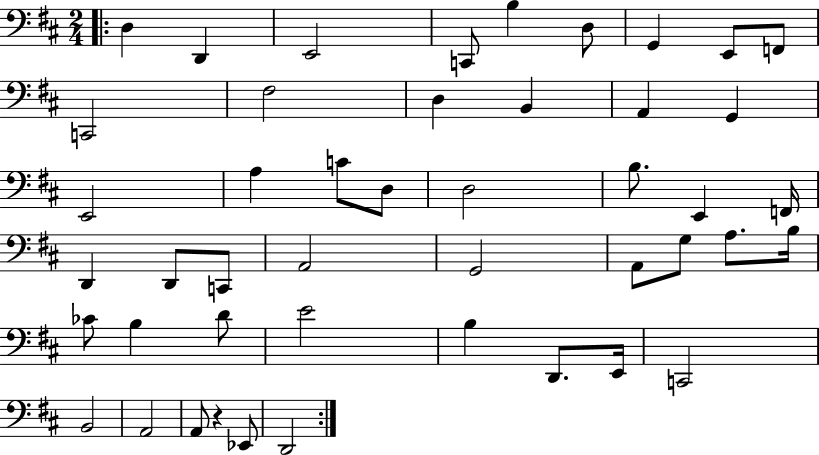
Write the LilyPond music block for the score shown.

{
  \clef bass
  \numericTimeSignature
  \time 2/4
  \key d \major
  \repeat volta 2 { \bar ".|:" d4 d,4 | e,2 | c,8 b4 d8 | g,4 e,8 f,8 | \break c,2 | fis2 | d4 b,4 | a,4 g,4 | \break e,2 | a4 c'8 d8 | d2 | b8. e,4 f,16 | \break d,4 d,8 c,8 | a,2 | g,2 | a,8 g8 a8. b16 | \break ces'8 b4 d'8 | e'2 | b4 d,8. e,16 | c,2 | \break b,2 | a,2 | a,8 r4 ees,8 | d,2 | \break }
}